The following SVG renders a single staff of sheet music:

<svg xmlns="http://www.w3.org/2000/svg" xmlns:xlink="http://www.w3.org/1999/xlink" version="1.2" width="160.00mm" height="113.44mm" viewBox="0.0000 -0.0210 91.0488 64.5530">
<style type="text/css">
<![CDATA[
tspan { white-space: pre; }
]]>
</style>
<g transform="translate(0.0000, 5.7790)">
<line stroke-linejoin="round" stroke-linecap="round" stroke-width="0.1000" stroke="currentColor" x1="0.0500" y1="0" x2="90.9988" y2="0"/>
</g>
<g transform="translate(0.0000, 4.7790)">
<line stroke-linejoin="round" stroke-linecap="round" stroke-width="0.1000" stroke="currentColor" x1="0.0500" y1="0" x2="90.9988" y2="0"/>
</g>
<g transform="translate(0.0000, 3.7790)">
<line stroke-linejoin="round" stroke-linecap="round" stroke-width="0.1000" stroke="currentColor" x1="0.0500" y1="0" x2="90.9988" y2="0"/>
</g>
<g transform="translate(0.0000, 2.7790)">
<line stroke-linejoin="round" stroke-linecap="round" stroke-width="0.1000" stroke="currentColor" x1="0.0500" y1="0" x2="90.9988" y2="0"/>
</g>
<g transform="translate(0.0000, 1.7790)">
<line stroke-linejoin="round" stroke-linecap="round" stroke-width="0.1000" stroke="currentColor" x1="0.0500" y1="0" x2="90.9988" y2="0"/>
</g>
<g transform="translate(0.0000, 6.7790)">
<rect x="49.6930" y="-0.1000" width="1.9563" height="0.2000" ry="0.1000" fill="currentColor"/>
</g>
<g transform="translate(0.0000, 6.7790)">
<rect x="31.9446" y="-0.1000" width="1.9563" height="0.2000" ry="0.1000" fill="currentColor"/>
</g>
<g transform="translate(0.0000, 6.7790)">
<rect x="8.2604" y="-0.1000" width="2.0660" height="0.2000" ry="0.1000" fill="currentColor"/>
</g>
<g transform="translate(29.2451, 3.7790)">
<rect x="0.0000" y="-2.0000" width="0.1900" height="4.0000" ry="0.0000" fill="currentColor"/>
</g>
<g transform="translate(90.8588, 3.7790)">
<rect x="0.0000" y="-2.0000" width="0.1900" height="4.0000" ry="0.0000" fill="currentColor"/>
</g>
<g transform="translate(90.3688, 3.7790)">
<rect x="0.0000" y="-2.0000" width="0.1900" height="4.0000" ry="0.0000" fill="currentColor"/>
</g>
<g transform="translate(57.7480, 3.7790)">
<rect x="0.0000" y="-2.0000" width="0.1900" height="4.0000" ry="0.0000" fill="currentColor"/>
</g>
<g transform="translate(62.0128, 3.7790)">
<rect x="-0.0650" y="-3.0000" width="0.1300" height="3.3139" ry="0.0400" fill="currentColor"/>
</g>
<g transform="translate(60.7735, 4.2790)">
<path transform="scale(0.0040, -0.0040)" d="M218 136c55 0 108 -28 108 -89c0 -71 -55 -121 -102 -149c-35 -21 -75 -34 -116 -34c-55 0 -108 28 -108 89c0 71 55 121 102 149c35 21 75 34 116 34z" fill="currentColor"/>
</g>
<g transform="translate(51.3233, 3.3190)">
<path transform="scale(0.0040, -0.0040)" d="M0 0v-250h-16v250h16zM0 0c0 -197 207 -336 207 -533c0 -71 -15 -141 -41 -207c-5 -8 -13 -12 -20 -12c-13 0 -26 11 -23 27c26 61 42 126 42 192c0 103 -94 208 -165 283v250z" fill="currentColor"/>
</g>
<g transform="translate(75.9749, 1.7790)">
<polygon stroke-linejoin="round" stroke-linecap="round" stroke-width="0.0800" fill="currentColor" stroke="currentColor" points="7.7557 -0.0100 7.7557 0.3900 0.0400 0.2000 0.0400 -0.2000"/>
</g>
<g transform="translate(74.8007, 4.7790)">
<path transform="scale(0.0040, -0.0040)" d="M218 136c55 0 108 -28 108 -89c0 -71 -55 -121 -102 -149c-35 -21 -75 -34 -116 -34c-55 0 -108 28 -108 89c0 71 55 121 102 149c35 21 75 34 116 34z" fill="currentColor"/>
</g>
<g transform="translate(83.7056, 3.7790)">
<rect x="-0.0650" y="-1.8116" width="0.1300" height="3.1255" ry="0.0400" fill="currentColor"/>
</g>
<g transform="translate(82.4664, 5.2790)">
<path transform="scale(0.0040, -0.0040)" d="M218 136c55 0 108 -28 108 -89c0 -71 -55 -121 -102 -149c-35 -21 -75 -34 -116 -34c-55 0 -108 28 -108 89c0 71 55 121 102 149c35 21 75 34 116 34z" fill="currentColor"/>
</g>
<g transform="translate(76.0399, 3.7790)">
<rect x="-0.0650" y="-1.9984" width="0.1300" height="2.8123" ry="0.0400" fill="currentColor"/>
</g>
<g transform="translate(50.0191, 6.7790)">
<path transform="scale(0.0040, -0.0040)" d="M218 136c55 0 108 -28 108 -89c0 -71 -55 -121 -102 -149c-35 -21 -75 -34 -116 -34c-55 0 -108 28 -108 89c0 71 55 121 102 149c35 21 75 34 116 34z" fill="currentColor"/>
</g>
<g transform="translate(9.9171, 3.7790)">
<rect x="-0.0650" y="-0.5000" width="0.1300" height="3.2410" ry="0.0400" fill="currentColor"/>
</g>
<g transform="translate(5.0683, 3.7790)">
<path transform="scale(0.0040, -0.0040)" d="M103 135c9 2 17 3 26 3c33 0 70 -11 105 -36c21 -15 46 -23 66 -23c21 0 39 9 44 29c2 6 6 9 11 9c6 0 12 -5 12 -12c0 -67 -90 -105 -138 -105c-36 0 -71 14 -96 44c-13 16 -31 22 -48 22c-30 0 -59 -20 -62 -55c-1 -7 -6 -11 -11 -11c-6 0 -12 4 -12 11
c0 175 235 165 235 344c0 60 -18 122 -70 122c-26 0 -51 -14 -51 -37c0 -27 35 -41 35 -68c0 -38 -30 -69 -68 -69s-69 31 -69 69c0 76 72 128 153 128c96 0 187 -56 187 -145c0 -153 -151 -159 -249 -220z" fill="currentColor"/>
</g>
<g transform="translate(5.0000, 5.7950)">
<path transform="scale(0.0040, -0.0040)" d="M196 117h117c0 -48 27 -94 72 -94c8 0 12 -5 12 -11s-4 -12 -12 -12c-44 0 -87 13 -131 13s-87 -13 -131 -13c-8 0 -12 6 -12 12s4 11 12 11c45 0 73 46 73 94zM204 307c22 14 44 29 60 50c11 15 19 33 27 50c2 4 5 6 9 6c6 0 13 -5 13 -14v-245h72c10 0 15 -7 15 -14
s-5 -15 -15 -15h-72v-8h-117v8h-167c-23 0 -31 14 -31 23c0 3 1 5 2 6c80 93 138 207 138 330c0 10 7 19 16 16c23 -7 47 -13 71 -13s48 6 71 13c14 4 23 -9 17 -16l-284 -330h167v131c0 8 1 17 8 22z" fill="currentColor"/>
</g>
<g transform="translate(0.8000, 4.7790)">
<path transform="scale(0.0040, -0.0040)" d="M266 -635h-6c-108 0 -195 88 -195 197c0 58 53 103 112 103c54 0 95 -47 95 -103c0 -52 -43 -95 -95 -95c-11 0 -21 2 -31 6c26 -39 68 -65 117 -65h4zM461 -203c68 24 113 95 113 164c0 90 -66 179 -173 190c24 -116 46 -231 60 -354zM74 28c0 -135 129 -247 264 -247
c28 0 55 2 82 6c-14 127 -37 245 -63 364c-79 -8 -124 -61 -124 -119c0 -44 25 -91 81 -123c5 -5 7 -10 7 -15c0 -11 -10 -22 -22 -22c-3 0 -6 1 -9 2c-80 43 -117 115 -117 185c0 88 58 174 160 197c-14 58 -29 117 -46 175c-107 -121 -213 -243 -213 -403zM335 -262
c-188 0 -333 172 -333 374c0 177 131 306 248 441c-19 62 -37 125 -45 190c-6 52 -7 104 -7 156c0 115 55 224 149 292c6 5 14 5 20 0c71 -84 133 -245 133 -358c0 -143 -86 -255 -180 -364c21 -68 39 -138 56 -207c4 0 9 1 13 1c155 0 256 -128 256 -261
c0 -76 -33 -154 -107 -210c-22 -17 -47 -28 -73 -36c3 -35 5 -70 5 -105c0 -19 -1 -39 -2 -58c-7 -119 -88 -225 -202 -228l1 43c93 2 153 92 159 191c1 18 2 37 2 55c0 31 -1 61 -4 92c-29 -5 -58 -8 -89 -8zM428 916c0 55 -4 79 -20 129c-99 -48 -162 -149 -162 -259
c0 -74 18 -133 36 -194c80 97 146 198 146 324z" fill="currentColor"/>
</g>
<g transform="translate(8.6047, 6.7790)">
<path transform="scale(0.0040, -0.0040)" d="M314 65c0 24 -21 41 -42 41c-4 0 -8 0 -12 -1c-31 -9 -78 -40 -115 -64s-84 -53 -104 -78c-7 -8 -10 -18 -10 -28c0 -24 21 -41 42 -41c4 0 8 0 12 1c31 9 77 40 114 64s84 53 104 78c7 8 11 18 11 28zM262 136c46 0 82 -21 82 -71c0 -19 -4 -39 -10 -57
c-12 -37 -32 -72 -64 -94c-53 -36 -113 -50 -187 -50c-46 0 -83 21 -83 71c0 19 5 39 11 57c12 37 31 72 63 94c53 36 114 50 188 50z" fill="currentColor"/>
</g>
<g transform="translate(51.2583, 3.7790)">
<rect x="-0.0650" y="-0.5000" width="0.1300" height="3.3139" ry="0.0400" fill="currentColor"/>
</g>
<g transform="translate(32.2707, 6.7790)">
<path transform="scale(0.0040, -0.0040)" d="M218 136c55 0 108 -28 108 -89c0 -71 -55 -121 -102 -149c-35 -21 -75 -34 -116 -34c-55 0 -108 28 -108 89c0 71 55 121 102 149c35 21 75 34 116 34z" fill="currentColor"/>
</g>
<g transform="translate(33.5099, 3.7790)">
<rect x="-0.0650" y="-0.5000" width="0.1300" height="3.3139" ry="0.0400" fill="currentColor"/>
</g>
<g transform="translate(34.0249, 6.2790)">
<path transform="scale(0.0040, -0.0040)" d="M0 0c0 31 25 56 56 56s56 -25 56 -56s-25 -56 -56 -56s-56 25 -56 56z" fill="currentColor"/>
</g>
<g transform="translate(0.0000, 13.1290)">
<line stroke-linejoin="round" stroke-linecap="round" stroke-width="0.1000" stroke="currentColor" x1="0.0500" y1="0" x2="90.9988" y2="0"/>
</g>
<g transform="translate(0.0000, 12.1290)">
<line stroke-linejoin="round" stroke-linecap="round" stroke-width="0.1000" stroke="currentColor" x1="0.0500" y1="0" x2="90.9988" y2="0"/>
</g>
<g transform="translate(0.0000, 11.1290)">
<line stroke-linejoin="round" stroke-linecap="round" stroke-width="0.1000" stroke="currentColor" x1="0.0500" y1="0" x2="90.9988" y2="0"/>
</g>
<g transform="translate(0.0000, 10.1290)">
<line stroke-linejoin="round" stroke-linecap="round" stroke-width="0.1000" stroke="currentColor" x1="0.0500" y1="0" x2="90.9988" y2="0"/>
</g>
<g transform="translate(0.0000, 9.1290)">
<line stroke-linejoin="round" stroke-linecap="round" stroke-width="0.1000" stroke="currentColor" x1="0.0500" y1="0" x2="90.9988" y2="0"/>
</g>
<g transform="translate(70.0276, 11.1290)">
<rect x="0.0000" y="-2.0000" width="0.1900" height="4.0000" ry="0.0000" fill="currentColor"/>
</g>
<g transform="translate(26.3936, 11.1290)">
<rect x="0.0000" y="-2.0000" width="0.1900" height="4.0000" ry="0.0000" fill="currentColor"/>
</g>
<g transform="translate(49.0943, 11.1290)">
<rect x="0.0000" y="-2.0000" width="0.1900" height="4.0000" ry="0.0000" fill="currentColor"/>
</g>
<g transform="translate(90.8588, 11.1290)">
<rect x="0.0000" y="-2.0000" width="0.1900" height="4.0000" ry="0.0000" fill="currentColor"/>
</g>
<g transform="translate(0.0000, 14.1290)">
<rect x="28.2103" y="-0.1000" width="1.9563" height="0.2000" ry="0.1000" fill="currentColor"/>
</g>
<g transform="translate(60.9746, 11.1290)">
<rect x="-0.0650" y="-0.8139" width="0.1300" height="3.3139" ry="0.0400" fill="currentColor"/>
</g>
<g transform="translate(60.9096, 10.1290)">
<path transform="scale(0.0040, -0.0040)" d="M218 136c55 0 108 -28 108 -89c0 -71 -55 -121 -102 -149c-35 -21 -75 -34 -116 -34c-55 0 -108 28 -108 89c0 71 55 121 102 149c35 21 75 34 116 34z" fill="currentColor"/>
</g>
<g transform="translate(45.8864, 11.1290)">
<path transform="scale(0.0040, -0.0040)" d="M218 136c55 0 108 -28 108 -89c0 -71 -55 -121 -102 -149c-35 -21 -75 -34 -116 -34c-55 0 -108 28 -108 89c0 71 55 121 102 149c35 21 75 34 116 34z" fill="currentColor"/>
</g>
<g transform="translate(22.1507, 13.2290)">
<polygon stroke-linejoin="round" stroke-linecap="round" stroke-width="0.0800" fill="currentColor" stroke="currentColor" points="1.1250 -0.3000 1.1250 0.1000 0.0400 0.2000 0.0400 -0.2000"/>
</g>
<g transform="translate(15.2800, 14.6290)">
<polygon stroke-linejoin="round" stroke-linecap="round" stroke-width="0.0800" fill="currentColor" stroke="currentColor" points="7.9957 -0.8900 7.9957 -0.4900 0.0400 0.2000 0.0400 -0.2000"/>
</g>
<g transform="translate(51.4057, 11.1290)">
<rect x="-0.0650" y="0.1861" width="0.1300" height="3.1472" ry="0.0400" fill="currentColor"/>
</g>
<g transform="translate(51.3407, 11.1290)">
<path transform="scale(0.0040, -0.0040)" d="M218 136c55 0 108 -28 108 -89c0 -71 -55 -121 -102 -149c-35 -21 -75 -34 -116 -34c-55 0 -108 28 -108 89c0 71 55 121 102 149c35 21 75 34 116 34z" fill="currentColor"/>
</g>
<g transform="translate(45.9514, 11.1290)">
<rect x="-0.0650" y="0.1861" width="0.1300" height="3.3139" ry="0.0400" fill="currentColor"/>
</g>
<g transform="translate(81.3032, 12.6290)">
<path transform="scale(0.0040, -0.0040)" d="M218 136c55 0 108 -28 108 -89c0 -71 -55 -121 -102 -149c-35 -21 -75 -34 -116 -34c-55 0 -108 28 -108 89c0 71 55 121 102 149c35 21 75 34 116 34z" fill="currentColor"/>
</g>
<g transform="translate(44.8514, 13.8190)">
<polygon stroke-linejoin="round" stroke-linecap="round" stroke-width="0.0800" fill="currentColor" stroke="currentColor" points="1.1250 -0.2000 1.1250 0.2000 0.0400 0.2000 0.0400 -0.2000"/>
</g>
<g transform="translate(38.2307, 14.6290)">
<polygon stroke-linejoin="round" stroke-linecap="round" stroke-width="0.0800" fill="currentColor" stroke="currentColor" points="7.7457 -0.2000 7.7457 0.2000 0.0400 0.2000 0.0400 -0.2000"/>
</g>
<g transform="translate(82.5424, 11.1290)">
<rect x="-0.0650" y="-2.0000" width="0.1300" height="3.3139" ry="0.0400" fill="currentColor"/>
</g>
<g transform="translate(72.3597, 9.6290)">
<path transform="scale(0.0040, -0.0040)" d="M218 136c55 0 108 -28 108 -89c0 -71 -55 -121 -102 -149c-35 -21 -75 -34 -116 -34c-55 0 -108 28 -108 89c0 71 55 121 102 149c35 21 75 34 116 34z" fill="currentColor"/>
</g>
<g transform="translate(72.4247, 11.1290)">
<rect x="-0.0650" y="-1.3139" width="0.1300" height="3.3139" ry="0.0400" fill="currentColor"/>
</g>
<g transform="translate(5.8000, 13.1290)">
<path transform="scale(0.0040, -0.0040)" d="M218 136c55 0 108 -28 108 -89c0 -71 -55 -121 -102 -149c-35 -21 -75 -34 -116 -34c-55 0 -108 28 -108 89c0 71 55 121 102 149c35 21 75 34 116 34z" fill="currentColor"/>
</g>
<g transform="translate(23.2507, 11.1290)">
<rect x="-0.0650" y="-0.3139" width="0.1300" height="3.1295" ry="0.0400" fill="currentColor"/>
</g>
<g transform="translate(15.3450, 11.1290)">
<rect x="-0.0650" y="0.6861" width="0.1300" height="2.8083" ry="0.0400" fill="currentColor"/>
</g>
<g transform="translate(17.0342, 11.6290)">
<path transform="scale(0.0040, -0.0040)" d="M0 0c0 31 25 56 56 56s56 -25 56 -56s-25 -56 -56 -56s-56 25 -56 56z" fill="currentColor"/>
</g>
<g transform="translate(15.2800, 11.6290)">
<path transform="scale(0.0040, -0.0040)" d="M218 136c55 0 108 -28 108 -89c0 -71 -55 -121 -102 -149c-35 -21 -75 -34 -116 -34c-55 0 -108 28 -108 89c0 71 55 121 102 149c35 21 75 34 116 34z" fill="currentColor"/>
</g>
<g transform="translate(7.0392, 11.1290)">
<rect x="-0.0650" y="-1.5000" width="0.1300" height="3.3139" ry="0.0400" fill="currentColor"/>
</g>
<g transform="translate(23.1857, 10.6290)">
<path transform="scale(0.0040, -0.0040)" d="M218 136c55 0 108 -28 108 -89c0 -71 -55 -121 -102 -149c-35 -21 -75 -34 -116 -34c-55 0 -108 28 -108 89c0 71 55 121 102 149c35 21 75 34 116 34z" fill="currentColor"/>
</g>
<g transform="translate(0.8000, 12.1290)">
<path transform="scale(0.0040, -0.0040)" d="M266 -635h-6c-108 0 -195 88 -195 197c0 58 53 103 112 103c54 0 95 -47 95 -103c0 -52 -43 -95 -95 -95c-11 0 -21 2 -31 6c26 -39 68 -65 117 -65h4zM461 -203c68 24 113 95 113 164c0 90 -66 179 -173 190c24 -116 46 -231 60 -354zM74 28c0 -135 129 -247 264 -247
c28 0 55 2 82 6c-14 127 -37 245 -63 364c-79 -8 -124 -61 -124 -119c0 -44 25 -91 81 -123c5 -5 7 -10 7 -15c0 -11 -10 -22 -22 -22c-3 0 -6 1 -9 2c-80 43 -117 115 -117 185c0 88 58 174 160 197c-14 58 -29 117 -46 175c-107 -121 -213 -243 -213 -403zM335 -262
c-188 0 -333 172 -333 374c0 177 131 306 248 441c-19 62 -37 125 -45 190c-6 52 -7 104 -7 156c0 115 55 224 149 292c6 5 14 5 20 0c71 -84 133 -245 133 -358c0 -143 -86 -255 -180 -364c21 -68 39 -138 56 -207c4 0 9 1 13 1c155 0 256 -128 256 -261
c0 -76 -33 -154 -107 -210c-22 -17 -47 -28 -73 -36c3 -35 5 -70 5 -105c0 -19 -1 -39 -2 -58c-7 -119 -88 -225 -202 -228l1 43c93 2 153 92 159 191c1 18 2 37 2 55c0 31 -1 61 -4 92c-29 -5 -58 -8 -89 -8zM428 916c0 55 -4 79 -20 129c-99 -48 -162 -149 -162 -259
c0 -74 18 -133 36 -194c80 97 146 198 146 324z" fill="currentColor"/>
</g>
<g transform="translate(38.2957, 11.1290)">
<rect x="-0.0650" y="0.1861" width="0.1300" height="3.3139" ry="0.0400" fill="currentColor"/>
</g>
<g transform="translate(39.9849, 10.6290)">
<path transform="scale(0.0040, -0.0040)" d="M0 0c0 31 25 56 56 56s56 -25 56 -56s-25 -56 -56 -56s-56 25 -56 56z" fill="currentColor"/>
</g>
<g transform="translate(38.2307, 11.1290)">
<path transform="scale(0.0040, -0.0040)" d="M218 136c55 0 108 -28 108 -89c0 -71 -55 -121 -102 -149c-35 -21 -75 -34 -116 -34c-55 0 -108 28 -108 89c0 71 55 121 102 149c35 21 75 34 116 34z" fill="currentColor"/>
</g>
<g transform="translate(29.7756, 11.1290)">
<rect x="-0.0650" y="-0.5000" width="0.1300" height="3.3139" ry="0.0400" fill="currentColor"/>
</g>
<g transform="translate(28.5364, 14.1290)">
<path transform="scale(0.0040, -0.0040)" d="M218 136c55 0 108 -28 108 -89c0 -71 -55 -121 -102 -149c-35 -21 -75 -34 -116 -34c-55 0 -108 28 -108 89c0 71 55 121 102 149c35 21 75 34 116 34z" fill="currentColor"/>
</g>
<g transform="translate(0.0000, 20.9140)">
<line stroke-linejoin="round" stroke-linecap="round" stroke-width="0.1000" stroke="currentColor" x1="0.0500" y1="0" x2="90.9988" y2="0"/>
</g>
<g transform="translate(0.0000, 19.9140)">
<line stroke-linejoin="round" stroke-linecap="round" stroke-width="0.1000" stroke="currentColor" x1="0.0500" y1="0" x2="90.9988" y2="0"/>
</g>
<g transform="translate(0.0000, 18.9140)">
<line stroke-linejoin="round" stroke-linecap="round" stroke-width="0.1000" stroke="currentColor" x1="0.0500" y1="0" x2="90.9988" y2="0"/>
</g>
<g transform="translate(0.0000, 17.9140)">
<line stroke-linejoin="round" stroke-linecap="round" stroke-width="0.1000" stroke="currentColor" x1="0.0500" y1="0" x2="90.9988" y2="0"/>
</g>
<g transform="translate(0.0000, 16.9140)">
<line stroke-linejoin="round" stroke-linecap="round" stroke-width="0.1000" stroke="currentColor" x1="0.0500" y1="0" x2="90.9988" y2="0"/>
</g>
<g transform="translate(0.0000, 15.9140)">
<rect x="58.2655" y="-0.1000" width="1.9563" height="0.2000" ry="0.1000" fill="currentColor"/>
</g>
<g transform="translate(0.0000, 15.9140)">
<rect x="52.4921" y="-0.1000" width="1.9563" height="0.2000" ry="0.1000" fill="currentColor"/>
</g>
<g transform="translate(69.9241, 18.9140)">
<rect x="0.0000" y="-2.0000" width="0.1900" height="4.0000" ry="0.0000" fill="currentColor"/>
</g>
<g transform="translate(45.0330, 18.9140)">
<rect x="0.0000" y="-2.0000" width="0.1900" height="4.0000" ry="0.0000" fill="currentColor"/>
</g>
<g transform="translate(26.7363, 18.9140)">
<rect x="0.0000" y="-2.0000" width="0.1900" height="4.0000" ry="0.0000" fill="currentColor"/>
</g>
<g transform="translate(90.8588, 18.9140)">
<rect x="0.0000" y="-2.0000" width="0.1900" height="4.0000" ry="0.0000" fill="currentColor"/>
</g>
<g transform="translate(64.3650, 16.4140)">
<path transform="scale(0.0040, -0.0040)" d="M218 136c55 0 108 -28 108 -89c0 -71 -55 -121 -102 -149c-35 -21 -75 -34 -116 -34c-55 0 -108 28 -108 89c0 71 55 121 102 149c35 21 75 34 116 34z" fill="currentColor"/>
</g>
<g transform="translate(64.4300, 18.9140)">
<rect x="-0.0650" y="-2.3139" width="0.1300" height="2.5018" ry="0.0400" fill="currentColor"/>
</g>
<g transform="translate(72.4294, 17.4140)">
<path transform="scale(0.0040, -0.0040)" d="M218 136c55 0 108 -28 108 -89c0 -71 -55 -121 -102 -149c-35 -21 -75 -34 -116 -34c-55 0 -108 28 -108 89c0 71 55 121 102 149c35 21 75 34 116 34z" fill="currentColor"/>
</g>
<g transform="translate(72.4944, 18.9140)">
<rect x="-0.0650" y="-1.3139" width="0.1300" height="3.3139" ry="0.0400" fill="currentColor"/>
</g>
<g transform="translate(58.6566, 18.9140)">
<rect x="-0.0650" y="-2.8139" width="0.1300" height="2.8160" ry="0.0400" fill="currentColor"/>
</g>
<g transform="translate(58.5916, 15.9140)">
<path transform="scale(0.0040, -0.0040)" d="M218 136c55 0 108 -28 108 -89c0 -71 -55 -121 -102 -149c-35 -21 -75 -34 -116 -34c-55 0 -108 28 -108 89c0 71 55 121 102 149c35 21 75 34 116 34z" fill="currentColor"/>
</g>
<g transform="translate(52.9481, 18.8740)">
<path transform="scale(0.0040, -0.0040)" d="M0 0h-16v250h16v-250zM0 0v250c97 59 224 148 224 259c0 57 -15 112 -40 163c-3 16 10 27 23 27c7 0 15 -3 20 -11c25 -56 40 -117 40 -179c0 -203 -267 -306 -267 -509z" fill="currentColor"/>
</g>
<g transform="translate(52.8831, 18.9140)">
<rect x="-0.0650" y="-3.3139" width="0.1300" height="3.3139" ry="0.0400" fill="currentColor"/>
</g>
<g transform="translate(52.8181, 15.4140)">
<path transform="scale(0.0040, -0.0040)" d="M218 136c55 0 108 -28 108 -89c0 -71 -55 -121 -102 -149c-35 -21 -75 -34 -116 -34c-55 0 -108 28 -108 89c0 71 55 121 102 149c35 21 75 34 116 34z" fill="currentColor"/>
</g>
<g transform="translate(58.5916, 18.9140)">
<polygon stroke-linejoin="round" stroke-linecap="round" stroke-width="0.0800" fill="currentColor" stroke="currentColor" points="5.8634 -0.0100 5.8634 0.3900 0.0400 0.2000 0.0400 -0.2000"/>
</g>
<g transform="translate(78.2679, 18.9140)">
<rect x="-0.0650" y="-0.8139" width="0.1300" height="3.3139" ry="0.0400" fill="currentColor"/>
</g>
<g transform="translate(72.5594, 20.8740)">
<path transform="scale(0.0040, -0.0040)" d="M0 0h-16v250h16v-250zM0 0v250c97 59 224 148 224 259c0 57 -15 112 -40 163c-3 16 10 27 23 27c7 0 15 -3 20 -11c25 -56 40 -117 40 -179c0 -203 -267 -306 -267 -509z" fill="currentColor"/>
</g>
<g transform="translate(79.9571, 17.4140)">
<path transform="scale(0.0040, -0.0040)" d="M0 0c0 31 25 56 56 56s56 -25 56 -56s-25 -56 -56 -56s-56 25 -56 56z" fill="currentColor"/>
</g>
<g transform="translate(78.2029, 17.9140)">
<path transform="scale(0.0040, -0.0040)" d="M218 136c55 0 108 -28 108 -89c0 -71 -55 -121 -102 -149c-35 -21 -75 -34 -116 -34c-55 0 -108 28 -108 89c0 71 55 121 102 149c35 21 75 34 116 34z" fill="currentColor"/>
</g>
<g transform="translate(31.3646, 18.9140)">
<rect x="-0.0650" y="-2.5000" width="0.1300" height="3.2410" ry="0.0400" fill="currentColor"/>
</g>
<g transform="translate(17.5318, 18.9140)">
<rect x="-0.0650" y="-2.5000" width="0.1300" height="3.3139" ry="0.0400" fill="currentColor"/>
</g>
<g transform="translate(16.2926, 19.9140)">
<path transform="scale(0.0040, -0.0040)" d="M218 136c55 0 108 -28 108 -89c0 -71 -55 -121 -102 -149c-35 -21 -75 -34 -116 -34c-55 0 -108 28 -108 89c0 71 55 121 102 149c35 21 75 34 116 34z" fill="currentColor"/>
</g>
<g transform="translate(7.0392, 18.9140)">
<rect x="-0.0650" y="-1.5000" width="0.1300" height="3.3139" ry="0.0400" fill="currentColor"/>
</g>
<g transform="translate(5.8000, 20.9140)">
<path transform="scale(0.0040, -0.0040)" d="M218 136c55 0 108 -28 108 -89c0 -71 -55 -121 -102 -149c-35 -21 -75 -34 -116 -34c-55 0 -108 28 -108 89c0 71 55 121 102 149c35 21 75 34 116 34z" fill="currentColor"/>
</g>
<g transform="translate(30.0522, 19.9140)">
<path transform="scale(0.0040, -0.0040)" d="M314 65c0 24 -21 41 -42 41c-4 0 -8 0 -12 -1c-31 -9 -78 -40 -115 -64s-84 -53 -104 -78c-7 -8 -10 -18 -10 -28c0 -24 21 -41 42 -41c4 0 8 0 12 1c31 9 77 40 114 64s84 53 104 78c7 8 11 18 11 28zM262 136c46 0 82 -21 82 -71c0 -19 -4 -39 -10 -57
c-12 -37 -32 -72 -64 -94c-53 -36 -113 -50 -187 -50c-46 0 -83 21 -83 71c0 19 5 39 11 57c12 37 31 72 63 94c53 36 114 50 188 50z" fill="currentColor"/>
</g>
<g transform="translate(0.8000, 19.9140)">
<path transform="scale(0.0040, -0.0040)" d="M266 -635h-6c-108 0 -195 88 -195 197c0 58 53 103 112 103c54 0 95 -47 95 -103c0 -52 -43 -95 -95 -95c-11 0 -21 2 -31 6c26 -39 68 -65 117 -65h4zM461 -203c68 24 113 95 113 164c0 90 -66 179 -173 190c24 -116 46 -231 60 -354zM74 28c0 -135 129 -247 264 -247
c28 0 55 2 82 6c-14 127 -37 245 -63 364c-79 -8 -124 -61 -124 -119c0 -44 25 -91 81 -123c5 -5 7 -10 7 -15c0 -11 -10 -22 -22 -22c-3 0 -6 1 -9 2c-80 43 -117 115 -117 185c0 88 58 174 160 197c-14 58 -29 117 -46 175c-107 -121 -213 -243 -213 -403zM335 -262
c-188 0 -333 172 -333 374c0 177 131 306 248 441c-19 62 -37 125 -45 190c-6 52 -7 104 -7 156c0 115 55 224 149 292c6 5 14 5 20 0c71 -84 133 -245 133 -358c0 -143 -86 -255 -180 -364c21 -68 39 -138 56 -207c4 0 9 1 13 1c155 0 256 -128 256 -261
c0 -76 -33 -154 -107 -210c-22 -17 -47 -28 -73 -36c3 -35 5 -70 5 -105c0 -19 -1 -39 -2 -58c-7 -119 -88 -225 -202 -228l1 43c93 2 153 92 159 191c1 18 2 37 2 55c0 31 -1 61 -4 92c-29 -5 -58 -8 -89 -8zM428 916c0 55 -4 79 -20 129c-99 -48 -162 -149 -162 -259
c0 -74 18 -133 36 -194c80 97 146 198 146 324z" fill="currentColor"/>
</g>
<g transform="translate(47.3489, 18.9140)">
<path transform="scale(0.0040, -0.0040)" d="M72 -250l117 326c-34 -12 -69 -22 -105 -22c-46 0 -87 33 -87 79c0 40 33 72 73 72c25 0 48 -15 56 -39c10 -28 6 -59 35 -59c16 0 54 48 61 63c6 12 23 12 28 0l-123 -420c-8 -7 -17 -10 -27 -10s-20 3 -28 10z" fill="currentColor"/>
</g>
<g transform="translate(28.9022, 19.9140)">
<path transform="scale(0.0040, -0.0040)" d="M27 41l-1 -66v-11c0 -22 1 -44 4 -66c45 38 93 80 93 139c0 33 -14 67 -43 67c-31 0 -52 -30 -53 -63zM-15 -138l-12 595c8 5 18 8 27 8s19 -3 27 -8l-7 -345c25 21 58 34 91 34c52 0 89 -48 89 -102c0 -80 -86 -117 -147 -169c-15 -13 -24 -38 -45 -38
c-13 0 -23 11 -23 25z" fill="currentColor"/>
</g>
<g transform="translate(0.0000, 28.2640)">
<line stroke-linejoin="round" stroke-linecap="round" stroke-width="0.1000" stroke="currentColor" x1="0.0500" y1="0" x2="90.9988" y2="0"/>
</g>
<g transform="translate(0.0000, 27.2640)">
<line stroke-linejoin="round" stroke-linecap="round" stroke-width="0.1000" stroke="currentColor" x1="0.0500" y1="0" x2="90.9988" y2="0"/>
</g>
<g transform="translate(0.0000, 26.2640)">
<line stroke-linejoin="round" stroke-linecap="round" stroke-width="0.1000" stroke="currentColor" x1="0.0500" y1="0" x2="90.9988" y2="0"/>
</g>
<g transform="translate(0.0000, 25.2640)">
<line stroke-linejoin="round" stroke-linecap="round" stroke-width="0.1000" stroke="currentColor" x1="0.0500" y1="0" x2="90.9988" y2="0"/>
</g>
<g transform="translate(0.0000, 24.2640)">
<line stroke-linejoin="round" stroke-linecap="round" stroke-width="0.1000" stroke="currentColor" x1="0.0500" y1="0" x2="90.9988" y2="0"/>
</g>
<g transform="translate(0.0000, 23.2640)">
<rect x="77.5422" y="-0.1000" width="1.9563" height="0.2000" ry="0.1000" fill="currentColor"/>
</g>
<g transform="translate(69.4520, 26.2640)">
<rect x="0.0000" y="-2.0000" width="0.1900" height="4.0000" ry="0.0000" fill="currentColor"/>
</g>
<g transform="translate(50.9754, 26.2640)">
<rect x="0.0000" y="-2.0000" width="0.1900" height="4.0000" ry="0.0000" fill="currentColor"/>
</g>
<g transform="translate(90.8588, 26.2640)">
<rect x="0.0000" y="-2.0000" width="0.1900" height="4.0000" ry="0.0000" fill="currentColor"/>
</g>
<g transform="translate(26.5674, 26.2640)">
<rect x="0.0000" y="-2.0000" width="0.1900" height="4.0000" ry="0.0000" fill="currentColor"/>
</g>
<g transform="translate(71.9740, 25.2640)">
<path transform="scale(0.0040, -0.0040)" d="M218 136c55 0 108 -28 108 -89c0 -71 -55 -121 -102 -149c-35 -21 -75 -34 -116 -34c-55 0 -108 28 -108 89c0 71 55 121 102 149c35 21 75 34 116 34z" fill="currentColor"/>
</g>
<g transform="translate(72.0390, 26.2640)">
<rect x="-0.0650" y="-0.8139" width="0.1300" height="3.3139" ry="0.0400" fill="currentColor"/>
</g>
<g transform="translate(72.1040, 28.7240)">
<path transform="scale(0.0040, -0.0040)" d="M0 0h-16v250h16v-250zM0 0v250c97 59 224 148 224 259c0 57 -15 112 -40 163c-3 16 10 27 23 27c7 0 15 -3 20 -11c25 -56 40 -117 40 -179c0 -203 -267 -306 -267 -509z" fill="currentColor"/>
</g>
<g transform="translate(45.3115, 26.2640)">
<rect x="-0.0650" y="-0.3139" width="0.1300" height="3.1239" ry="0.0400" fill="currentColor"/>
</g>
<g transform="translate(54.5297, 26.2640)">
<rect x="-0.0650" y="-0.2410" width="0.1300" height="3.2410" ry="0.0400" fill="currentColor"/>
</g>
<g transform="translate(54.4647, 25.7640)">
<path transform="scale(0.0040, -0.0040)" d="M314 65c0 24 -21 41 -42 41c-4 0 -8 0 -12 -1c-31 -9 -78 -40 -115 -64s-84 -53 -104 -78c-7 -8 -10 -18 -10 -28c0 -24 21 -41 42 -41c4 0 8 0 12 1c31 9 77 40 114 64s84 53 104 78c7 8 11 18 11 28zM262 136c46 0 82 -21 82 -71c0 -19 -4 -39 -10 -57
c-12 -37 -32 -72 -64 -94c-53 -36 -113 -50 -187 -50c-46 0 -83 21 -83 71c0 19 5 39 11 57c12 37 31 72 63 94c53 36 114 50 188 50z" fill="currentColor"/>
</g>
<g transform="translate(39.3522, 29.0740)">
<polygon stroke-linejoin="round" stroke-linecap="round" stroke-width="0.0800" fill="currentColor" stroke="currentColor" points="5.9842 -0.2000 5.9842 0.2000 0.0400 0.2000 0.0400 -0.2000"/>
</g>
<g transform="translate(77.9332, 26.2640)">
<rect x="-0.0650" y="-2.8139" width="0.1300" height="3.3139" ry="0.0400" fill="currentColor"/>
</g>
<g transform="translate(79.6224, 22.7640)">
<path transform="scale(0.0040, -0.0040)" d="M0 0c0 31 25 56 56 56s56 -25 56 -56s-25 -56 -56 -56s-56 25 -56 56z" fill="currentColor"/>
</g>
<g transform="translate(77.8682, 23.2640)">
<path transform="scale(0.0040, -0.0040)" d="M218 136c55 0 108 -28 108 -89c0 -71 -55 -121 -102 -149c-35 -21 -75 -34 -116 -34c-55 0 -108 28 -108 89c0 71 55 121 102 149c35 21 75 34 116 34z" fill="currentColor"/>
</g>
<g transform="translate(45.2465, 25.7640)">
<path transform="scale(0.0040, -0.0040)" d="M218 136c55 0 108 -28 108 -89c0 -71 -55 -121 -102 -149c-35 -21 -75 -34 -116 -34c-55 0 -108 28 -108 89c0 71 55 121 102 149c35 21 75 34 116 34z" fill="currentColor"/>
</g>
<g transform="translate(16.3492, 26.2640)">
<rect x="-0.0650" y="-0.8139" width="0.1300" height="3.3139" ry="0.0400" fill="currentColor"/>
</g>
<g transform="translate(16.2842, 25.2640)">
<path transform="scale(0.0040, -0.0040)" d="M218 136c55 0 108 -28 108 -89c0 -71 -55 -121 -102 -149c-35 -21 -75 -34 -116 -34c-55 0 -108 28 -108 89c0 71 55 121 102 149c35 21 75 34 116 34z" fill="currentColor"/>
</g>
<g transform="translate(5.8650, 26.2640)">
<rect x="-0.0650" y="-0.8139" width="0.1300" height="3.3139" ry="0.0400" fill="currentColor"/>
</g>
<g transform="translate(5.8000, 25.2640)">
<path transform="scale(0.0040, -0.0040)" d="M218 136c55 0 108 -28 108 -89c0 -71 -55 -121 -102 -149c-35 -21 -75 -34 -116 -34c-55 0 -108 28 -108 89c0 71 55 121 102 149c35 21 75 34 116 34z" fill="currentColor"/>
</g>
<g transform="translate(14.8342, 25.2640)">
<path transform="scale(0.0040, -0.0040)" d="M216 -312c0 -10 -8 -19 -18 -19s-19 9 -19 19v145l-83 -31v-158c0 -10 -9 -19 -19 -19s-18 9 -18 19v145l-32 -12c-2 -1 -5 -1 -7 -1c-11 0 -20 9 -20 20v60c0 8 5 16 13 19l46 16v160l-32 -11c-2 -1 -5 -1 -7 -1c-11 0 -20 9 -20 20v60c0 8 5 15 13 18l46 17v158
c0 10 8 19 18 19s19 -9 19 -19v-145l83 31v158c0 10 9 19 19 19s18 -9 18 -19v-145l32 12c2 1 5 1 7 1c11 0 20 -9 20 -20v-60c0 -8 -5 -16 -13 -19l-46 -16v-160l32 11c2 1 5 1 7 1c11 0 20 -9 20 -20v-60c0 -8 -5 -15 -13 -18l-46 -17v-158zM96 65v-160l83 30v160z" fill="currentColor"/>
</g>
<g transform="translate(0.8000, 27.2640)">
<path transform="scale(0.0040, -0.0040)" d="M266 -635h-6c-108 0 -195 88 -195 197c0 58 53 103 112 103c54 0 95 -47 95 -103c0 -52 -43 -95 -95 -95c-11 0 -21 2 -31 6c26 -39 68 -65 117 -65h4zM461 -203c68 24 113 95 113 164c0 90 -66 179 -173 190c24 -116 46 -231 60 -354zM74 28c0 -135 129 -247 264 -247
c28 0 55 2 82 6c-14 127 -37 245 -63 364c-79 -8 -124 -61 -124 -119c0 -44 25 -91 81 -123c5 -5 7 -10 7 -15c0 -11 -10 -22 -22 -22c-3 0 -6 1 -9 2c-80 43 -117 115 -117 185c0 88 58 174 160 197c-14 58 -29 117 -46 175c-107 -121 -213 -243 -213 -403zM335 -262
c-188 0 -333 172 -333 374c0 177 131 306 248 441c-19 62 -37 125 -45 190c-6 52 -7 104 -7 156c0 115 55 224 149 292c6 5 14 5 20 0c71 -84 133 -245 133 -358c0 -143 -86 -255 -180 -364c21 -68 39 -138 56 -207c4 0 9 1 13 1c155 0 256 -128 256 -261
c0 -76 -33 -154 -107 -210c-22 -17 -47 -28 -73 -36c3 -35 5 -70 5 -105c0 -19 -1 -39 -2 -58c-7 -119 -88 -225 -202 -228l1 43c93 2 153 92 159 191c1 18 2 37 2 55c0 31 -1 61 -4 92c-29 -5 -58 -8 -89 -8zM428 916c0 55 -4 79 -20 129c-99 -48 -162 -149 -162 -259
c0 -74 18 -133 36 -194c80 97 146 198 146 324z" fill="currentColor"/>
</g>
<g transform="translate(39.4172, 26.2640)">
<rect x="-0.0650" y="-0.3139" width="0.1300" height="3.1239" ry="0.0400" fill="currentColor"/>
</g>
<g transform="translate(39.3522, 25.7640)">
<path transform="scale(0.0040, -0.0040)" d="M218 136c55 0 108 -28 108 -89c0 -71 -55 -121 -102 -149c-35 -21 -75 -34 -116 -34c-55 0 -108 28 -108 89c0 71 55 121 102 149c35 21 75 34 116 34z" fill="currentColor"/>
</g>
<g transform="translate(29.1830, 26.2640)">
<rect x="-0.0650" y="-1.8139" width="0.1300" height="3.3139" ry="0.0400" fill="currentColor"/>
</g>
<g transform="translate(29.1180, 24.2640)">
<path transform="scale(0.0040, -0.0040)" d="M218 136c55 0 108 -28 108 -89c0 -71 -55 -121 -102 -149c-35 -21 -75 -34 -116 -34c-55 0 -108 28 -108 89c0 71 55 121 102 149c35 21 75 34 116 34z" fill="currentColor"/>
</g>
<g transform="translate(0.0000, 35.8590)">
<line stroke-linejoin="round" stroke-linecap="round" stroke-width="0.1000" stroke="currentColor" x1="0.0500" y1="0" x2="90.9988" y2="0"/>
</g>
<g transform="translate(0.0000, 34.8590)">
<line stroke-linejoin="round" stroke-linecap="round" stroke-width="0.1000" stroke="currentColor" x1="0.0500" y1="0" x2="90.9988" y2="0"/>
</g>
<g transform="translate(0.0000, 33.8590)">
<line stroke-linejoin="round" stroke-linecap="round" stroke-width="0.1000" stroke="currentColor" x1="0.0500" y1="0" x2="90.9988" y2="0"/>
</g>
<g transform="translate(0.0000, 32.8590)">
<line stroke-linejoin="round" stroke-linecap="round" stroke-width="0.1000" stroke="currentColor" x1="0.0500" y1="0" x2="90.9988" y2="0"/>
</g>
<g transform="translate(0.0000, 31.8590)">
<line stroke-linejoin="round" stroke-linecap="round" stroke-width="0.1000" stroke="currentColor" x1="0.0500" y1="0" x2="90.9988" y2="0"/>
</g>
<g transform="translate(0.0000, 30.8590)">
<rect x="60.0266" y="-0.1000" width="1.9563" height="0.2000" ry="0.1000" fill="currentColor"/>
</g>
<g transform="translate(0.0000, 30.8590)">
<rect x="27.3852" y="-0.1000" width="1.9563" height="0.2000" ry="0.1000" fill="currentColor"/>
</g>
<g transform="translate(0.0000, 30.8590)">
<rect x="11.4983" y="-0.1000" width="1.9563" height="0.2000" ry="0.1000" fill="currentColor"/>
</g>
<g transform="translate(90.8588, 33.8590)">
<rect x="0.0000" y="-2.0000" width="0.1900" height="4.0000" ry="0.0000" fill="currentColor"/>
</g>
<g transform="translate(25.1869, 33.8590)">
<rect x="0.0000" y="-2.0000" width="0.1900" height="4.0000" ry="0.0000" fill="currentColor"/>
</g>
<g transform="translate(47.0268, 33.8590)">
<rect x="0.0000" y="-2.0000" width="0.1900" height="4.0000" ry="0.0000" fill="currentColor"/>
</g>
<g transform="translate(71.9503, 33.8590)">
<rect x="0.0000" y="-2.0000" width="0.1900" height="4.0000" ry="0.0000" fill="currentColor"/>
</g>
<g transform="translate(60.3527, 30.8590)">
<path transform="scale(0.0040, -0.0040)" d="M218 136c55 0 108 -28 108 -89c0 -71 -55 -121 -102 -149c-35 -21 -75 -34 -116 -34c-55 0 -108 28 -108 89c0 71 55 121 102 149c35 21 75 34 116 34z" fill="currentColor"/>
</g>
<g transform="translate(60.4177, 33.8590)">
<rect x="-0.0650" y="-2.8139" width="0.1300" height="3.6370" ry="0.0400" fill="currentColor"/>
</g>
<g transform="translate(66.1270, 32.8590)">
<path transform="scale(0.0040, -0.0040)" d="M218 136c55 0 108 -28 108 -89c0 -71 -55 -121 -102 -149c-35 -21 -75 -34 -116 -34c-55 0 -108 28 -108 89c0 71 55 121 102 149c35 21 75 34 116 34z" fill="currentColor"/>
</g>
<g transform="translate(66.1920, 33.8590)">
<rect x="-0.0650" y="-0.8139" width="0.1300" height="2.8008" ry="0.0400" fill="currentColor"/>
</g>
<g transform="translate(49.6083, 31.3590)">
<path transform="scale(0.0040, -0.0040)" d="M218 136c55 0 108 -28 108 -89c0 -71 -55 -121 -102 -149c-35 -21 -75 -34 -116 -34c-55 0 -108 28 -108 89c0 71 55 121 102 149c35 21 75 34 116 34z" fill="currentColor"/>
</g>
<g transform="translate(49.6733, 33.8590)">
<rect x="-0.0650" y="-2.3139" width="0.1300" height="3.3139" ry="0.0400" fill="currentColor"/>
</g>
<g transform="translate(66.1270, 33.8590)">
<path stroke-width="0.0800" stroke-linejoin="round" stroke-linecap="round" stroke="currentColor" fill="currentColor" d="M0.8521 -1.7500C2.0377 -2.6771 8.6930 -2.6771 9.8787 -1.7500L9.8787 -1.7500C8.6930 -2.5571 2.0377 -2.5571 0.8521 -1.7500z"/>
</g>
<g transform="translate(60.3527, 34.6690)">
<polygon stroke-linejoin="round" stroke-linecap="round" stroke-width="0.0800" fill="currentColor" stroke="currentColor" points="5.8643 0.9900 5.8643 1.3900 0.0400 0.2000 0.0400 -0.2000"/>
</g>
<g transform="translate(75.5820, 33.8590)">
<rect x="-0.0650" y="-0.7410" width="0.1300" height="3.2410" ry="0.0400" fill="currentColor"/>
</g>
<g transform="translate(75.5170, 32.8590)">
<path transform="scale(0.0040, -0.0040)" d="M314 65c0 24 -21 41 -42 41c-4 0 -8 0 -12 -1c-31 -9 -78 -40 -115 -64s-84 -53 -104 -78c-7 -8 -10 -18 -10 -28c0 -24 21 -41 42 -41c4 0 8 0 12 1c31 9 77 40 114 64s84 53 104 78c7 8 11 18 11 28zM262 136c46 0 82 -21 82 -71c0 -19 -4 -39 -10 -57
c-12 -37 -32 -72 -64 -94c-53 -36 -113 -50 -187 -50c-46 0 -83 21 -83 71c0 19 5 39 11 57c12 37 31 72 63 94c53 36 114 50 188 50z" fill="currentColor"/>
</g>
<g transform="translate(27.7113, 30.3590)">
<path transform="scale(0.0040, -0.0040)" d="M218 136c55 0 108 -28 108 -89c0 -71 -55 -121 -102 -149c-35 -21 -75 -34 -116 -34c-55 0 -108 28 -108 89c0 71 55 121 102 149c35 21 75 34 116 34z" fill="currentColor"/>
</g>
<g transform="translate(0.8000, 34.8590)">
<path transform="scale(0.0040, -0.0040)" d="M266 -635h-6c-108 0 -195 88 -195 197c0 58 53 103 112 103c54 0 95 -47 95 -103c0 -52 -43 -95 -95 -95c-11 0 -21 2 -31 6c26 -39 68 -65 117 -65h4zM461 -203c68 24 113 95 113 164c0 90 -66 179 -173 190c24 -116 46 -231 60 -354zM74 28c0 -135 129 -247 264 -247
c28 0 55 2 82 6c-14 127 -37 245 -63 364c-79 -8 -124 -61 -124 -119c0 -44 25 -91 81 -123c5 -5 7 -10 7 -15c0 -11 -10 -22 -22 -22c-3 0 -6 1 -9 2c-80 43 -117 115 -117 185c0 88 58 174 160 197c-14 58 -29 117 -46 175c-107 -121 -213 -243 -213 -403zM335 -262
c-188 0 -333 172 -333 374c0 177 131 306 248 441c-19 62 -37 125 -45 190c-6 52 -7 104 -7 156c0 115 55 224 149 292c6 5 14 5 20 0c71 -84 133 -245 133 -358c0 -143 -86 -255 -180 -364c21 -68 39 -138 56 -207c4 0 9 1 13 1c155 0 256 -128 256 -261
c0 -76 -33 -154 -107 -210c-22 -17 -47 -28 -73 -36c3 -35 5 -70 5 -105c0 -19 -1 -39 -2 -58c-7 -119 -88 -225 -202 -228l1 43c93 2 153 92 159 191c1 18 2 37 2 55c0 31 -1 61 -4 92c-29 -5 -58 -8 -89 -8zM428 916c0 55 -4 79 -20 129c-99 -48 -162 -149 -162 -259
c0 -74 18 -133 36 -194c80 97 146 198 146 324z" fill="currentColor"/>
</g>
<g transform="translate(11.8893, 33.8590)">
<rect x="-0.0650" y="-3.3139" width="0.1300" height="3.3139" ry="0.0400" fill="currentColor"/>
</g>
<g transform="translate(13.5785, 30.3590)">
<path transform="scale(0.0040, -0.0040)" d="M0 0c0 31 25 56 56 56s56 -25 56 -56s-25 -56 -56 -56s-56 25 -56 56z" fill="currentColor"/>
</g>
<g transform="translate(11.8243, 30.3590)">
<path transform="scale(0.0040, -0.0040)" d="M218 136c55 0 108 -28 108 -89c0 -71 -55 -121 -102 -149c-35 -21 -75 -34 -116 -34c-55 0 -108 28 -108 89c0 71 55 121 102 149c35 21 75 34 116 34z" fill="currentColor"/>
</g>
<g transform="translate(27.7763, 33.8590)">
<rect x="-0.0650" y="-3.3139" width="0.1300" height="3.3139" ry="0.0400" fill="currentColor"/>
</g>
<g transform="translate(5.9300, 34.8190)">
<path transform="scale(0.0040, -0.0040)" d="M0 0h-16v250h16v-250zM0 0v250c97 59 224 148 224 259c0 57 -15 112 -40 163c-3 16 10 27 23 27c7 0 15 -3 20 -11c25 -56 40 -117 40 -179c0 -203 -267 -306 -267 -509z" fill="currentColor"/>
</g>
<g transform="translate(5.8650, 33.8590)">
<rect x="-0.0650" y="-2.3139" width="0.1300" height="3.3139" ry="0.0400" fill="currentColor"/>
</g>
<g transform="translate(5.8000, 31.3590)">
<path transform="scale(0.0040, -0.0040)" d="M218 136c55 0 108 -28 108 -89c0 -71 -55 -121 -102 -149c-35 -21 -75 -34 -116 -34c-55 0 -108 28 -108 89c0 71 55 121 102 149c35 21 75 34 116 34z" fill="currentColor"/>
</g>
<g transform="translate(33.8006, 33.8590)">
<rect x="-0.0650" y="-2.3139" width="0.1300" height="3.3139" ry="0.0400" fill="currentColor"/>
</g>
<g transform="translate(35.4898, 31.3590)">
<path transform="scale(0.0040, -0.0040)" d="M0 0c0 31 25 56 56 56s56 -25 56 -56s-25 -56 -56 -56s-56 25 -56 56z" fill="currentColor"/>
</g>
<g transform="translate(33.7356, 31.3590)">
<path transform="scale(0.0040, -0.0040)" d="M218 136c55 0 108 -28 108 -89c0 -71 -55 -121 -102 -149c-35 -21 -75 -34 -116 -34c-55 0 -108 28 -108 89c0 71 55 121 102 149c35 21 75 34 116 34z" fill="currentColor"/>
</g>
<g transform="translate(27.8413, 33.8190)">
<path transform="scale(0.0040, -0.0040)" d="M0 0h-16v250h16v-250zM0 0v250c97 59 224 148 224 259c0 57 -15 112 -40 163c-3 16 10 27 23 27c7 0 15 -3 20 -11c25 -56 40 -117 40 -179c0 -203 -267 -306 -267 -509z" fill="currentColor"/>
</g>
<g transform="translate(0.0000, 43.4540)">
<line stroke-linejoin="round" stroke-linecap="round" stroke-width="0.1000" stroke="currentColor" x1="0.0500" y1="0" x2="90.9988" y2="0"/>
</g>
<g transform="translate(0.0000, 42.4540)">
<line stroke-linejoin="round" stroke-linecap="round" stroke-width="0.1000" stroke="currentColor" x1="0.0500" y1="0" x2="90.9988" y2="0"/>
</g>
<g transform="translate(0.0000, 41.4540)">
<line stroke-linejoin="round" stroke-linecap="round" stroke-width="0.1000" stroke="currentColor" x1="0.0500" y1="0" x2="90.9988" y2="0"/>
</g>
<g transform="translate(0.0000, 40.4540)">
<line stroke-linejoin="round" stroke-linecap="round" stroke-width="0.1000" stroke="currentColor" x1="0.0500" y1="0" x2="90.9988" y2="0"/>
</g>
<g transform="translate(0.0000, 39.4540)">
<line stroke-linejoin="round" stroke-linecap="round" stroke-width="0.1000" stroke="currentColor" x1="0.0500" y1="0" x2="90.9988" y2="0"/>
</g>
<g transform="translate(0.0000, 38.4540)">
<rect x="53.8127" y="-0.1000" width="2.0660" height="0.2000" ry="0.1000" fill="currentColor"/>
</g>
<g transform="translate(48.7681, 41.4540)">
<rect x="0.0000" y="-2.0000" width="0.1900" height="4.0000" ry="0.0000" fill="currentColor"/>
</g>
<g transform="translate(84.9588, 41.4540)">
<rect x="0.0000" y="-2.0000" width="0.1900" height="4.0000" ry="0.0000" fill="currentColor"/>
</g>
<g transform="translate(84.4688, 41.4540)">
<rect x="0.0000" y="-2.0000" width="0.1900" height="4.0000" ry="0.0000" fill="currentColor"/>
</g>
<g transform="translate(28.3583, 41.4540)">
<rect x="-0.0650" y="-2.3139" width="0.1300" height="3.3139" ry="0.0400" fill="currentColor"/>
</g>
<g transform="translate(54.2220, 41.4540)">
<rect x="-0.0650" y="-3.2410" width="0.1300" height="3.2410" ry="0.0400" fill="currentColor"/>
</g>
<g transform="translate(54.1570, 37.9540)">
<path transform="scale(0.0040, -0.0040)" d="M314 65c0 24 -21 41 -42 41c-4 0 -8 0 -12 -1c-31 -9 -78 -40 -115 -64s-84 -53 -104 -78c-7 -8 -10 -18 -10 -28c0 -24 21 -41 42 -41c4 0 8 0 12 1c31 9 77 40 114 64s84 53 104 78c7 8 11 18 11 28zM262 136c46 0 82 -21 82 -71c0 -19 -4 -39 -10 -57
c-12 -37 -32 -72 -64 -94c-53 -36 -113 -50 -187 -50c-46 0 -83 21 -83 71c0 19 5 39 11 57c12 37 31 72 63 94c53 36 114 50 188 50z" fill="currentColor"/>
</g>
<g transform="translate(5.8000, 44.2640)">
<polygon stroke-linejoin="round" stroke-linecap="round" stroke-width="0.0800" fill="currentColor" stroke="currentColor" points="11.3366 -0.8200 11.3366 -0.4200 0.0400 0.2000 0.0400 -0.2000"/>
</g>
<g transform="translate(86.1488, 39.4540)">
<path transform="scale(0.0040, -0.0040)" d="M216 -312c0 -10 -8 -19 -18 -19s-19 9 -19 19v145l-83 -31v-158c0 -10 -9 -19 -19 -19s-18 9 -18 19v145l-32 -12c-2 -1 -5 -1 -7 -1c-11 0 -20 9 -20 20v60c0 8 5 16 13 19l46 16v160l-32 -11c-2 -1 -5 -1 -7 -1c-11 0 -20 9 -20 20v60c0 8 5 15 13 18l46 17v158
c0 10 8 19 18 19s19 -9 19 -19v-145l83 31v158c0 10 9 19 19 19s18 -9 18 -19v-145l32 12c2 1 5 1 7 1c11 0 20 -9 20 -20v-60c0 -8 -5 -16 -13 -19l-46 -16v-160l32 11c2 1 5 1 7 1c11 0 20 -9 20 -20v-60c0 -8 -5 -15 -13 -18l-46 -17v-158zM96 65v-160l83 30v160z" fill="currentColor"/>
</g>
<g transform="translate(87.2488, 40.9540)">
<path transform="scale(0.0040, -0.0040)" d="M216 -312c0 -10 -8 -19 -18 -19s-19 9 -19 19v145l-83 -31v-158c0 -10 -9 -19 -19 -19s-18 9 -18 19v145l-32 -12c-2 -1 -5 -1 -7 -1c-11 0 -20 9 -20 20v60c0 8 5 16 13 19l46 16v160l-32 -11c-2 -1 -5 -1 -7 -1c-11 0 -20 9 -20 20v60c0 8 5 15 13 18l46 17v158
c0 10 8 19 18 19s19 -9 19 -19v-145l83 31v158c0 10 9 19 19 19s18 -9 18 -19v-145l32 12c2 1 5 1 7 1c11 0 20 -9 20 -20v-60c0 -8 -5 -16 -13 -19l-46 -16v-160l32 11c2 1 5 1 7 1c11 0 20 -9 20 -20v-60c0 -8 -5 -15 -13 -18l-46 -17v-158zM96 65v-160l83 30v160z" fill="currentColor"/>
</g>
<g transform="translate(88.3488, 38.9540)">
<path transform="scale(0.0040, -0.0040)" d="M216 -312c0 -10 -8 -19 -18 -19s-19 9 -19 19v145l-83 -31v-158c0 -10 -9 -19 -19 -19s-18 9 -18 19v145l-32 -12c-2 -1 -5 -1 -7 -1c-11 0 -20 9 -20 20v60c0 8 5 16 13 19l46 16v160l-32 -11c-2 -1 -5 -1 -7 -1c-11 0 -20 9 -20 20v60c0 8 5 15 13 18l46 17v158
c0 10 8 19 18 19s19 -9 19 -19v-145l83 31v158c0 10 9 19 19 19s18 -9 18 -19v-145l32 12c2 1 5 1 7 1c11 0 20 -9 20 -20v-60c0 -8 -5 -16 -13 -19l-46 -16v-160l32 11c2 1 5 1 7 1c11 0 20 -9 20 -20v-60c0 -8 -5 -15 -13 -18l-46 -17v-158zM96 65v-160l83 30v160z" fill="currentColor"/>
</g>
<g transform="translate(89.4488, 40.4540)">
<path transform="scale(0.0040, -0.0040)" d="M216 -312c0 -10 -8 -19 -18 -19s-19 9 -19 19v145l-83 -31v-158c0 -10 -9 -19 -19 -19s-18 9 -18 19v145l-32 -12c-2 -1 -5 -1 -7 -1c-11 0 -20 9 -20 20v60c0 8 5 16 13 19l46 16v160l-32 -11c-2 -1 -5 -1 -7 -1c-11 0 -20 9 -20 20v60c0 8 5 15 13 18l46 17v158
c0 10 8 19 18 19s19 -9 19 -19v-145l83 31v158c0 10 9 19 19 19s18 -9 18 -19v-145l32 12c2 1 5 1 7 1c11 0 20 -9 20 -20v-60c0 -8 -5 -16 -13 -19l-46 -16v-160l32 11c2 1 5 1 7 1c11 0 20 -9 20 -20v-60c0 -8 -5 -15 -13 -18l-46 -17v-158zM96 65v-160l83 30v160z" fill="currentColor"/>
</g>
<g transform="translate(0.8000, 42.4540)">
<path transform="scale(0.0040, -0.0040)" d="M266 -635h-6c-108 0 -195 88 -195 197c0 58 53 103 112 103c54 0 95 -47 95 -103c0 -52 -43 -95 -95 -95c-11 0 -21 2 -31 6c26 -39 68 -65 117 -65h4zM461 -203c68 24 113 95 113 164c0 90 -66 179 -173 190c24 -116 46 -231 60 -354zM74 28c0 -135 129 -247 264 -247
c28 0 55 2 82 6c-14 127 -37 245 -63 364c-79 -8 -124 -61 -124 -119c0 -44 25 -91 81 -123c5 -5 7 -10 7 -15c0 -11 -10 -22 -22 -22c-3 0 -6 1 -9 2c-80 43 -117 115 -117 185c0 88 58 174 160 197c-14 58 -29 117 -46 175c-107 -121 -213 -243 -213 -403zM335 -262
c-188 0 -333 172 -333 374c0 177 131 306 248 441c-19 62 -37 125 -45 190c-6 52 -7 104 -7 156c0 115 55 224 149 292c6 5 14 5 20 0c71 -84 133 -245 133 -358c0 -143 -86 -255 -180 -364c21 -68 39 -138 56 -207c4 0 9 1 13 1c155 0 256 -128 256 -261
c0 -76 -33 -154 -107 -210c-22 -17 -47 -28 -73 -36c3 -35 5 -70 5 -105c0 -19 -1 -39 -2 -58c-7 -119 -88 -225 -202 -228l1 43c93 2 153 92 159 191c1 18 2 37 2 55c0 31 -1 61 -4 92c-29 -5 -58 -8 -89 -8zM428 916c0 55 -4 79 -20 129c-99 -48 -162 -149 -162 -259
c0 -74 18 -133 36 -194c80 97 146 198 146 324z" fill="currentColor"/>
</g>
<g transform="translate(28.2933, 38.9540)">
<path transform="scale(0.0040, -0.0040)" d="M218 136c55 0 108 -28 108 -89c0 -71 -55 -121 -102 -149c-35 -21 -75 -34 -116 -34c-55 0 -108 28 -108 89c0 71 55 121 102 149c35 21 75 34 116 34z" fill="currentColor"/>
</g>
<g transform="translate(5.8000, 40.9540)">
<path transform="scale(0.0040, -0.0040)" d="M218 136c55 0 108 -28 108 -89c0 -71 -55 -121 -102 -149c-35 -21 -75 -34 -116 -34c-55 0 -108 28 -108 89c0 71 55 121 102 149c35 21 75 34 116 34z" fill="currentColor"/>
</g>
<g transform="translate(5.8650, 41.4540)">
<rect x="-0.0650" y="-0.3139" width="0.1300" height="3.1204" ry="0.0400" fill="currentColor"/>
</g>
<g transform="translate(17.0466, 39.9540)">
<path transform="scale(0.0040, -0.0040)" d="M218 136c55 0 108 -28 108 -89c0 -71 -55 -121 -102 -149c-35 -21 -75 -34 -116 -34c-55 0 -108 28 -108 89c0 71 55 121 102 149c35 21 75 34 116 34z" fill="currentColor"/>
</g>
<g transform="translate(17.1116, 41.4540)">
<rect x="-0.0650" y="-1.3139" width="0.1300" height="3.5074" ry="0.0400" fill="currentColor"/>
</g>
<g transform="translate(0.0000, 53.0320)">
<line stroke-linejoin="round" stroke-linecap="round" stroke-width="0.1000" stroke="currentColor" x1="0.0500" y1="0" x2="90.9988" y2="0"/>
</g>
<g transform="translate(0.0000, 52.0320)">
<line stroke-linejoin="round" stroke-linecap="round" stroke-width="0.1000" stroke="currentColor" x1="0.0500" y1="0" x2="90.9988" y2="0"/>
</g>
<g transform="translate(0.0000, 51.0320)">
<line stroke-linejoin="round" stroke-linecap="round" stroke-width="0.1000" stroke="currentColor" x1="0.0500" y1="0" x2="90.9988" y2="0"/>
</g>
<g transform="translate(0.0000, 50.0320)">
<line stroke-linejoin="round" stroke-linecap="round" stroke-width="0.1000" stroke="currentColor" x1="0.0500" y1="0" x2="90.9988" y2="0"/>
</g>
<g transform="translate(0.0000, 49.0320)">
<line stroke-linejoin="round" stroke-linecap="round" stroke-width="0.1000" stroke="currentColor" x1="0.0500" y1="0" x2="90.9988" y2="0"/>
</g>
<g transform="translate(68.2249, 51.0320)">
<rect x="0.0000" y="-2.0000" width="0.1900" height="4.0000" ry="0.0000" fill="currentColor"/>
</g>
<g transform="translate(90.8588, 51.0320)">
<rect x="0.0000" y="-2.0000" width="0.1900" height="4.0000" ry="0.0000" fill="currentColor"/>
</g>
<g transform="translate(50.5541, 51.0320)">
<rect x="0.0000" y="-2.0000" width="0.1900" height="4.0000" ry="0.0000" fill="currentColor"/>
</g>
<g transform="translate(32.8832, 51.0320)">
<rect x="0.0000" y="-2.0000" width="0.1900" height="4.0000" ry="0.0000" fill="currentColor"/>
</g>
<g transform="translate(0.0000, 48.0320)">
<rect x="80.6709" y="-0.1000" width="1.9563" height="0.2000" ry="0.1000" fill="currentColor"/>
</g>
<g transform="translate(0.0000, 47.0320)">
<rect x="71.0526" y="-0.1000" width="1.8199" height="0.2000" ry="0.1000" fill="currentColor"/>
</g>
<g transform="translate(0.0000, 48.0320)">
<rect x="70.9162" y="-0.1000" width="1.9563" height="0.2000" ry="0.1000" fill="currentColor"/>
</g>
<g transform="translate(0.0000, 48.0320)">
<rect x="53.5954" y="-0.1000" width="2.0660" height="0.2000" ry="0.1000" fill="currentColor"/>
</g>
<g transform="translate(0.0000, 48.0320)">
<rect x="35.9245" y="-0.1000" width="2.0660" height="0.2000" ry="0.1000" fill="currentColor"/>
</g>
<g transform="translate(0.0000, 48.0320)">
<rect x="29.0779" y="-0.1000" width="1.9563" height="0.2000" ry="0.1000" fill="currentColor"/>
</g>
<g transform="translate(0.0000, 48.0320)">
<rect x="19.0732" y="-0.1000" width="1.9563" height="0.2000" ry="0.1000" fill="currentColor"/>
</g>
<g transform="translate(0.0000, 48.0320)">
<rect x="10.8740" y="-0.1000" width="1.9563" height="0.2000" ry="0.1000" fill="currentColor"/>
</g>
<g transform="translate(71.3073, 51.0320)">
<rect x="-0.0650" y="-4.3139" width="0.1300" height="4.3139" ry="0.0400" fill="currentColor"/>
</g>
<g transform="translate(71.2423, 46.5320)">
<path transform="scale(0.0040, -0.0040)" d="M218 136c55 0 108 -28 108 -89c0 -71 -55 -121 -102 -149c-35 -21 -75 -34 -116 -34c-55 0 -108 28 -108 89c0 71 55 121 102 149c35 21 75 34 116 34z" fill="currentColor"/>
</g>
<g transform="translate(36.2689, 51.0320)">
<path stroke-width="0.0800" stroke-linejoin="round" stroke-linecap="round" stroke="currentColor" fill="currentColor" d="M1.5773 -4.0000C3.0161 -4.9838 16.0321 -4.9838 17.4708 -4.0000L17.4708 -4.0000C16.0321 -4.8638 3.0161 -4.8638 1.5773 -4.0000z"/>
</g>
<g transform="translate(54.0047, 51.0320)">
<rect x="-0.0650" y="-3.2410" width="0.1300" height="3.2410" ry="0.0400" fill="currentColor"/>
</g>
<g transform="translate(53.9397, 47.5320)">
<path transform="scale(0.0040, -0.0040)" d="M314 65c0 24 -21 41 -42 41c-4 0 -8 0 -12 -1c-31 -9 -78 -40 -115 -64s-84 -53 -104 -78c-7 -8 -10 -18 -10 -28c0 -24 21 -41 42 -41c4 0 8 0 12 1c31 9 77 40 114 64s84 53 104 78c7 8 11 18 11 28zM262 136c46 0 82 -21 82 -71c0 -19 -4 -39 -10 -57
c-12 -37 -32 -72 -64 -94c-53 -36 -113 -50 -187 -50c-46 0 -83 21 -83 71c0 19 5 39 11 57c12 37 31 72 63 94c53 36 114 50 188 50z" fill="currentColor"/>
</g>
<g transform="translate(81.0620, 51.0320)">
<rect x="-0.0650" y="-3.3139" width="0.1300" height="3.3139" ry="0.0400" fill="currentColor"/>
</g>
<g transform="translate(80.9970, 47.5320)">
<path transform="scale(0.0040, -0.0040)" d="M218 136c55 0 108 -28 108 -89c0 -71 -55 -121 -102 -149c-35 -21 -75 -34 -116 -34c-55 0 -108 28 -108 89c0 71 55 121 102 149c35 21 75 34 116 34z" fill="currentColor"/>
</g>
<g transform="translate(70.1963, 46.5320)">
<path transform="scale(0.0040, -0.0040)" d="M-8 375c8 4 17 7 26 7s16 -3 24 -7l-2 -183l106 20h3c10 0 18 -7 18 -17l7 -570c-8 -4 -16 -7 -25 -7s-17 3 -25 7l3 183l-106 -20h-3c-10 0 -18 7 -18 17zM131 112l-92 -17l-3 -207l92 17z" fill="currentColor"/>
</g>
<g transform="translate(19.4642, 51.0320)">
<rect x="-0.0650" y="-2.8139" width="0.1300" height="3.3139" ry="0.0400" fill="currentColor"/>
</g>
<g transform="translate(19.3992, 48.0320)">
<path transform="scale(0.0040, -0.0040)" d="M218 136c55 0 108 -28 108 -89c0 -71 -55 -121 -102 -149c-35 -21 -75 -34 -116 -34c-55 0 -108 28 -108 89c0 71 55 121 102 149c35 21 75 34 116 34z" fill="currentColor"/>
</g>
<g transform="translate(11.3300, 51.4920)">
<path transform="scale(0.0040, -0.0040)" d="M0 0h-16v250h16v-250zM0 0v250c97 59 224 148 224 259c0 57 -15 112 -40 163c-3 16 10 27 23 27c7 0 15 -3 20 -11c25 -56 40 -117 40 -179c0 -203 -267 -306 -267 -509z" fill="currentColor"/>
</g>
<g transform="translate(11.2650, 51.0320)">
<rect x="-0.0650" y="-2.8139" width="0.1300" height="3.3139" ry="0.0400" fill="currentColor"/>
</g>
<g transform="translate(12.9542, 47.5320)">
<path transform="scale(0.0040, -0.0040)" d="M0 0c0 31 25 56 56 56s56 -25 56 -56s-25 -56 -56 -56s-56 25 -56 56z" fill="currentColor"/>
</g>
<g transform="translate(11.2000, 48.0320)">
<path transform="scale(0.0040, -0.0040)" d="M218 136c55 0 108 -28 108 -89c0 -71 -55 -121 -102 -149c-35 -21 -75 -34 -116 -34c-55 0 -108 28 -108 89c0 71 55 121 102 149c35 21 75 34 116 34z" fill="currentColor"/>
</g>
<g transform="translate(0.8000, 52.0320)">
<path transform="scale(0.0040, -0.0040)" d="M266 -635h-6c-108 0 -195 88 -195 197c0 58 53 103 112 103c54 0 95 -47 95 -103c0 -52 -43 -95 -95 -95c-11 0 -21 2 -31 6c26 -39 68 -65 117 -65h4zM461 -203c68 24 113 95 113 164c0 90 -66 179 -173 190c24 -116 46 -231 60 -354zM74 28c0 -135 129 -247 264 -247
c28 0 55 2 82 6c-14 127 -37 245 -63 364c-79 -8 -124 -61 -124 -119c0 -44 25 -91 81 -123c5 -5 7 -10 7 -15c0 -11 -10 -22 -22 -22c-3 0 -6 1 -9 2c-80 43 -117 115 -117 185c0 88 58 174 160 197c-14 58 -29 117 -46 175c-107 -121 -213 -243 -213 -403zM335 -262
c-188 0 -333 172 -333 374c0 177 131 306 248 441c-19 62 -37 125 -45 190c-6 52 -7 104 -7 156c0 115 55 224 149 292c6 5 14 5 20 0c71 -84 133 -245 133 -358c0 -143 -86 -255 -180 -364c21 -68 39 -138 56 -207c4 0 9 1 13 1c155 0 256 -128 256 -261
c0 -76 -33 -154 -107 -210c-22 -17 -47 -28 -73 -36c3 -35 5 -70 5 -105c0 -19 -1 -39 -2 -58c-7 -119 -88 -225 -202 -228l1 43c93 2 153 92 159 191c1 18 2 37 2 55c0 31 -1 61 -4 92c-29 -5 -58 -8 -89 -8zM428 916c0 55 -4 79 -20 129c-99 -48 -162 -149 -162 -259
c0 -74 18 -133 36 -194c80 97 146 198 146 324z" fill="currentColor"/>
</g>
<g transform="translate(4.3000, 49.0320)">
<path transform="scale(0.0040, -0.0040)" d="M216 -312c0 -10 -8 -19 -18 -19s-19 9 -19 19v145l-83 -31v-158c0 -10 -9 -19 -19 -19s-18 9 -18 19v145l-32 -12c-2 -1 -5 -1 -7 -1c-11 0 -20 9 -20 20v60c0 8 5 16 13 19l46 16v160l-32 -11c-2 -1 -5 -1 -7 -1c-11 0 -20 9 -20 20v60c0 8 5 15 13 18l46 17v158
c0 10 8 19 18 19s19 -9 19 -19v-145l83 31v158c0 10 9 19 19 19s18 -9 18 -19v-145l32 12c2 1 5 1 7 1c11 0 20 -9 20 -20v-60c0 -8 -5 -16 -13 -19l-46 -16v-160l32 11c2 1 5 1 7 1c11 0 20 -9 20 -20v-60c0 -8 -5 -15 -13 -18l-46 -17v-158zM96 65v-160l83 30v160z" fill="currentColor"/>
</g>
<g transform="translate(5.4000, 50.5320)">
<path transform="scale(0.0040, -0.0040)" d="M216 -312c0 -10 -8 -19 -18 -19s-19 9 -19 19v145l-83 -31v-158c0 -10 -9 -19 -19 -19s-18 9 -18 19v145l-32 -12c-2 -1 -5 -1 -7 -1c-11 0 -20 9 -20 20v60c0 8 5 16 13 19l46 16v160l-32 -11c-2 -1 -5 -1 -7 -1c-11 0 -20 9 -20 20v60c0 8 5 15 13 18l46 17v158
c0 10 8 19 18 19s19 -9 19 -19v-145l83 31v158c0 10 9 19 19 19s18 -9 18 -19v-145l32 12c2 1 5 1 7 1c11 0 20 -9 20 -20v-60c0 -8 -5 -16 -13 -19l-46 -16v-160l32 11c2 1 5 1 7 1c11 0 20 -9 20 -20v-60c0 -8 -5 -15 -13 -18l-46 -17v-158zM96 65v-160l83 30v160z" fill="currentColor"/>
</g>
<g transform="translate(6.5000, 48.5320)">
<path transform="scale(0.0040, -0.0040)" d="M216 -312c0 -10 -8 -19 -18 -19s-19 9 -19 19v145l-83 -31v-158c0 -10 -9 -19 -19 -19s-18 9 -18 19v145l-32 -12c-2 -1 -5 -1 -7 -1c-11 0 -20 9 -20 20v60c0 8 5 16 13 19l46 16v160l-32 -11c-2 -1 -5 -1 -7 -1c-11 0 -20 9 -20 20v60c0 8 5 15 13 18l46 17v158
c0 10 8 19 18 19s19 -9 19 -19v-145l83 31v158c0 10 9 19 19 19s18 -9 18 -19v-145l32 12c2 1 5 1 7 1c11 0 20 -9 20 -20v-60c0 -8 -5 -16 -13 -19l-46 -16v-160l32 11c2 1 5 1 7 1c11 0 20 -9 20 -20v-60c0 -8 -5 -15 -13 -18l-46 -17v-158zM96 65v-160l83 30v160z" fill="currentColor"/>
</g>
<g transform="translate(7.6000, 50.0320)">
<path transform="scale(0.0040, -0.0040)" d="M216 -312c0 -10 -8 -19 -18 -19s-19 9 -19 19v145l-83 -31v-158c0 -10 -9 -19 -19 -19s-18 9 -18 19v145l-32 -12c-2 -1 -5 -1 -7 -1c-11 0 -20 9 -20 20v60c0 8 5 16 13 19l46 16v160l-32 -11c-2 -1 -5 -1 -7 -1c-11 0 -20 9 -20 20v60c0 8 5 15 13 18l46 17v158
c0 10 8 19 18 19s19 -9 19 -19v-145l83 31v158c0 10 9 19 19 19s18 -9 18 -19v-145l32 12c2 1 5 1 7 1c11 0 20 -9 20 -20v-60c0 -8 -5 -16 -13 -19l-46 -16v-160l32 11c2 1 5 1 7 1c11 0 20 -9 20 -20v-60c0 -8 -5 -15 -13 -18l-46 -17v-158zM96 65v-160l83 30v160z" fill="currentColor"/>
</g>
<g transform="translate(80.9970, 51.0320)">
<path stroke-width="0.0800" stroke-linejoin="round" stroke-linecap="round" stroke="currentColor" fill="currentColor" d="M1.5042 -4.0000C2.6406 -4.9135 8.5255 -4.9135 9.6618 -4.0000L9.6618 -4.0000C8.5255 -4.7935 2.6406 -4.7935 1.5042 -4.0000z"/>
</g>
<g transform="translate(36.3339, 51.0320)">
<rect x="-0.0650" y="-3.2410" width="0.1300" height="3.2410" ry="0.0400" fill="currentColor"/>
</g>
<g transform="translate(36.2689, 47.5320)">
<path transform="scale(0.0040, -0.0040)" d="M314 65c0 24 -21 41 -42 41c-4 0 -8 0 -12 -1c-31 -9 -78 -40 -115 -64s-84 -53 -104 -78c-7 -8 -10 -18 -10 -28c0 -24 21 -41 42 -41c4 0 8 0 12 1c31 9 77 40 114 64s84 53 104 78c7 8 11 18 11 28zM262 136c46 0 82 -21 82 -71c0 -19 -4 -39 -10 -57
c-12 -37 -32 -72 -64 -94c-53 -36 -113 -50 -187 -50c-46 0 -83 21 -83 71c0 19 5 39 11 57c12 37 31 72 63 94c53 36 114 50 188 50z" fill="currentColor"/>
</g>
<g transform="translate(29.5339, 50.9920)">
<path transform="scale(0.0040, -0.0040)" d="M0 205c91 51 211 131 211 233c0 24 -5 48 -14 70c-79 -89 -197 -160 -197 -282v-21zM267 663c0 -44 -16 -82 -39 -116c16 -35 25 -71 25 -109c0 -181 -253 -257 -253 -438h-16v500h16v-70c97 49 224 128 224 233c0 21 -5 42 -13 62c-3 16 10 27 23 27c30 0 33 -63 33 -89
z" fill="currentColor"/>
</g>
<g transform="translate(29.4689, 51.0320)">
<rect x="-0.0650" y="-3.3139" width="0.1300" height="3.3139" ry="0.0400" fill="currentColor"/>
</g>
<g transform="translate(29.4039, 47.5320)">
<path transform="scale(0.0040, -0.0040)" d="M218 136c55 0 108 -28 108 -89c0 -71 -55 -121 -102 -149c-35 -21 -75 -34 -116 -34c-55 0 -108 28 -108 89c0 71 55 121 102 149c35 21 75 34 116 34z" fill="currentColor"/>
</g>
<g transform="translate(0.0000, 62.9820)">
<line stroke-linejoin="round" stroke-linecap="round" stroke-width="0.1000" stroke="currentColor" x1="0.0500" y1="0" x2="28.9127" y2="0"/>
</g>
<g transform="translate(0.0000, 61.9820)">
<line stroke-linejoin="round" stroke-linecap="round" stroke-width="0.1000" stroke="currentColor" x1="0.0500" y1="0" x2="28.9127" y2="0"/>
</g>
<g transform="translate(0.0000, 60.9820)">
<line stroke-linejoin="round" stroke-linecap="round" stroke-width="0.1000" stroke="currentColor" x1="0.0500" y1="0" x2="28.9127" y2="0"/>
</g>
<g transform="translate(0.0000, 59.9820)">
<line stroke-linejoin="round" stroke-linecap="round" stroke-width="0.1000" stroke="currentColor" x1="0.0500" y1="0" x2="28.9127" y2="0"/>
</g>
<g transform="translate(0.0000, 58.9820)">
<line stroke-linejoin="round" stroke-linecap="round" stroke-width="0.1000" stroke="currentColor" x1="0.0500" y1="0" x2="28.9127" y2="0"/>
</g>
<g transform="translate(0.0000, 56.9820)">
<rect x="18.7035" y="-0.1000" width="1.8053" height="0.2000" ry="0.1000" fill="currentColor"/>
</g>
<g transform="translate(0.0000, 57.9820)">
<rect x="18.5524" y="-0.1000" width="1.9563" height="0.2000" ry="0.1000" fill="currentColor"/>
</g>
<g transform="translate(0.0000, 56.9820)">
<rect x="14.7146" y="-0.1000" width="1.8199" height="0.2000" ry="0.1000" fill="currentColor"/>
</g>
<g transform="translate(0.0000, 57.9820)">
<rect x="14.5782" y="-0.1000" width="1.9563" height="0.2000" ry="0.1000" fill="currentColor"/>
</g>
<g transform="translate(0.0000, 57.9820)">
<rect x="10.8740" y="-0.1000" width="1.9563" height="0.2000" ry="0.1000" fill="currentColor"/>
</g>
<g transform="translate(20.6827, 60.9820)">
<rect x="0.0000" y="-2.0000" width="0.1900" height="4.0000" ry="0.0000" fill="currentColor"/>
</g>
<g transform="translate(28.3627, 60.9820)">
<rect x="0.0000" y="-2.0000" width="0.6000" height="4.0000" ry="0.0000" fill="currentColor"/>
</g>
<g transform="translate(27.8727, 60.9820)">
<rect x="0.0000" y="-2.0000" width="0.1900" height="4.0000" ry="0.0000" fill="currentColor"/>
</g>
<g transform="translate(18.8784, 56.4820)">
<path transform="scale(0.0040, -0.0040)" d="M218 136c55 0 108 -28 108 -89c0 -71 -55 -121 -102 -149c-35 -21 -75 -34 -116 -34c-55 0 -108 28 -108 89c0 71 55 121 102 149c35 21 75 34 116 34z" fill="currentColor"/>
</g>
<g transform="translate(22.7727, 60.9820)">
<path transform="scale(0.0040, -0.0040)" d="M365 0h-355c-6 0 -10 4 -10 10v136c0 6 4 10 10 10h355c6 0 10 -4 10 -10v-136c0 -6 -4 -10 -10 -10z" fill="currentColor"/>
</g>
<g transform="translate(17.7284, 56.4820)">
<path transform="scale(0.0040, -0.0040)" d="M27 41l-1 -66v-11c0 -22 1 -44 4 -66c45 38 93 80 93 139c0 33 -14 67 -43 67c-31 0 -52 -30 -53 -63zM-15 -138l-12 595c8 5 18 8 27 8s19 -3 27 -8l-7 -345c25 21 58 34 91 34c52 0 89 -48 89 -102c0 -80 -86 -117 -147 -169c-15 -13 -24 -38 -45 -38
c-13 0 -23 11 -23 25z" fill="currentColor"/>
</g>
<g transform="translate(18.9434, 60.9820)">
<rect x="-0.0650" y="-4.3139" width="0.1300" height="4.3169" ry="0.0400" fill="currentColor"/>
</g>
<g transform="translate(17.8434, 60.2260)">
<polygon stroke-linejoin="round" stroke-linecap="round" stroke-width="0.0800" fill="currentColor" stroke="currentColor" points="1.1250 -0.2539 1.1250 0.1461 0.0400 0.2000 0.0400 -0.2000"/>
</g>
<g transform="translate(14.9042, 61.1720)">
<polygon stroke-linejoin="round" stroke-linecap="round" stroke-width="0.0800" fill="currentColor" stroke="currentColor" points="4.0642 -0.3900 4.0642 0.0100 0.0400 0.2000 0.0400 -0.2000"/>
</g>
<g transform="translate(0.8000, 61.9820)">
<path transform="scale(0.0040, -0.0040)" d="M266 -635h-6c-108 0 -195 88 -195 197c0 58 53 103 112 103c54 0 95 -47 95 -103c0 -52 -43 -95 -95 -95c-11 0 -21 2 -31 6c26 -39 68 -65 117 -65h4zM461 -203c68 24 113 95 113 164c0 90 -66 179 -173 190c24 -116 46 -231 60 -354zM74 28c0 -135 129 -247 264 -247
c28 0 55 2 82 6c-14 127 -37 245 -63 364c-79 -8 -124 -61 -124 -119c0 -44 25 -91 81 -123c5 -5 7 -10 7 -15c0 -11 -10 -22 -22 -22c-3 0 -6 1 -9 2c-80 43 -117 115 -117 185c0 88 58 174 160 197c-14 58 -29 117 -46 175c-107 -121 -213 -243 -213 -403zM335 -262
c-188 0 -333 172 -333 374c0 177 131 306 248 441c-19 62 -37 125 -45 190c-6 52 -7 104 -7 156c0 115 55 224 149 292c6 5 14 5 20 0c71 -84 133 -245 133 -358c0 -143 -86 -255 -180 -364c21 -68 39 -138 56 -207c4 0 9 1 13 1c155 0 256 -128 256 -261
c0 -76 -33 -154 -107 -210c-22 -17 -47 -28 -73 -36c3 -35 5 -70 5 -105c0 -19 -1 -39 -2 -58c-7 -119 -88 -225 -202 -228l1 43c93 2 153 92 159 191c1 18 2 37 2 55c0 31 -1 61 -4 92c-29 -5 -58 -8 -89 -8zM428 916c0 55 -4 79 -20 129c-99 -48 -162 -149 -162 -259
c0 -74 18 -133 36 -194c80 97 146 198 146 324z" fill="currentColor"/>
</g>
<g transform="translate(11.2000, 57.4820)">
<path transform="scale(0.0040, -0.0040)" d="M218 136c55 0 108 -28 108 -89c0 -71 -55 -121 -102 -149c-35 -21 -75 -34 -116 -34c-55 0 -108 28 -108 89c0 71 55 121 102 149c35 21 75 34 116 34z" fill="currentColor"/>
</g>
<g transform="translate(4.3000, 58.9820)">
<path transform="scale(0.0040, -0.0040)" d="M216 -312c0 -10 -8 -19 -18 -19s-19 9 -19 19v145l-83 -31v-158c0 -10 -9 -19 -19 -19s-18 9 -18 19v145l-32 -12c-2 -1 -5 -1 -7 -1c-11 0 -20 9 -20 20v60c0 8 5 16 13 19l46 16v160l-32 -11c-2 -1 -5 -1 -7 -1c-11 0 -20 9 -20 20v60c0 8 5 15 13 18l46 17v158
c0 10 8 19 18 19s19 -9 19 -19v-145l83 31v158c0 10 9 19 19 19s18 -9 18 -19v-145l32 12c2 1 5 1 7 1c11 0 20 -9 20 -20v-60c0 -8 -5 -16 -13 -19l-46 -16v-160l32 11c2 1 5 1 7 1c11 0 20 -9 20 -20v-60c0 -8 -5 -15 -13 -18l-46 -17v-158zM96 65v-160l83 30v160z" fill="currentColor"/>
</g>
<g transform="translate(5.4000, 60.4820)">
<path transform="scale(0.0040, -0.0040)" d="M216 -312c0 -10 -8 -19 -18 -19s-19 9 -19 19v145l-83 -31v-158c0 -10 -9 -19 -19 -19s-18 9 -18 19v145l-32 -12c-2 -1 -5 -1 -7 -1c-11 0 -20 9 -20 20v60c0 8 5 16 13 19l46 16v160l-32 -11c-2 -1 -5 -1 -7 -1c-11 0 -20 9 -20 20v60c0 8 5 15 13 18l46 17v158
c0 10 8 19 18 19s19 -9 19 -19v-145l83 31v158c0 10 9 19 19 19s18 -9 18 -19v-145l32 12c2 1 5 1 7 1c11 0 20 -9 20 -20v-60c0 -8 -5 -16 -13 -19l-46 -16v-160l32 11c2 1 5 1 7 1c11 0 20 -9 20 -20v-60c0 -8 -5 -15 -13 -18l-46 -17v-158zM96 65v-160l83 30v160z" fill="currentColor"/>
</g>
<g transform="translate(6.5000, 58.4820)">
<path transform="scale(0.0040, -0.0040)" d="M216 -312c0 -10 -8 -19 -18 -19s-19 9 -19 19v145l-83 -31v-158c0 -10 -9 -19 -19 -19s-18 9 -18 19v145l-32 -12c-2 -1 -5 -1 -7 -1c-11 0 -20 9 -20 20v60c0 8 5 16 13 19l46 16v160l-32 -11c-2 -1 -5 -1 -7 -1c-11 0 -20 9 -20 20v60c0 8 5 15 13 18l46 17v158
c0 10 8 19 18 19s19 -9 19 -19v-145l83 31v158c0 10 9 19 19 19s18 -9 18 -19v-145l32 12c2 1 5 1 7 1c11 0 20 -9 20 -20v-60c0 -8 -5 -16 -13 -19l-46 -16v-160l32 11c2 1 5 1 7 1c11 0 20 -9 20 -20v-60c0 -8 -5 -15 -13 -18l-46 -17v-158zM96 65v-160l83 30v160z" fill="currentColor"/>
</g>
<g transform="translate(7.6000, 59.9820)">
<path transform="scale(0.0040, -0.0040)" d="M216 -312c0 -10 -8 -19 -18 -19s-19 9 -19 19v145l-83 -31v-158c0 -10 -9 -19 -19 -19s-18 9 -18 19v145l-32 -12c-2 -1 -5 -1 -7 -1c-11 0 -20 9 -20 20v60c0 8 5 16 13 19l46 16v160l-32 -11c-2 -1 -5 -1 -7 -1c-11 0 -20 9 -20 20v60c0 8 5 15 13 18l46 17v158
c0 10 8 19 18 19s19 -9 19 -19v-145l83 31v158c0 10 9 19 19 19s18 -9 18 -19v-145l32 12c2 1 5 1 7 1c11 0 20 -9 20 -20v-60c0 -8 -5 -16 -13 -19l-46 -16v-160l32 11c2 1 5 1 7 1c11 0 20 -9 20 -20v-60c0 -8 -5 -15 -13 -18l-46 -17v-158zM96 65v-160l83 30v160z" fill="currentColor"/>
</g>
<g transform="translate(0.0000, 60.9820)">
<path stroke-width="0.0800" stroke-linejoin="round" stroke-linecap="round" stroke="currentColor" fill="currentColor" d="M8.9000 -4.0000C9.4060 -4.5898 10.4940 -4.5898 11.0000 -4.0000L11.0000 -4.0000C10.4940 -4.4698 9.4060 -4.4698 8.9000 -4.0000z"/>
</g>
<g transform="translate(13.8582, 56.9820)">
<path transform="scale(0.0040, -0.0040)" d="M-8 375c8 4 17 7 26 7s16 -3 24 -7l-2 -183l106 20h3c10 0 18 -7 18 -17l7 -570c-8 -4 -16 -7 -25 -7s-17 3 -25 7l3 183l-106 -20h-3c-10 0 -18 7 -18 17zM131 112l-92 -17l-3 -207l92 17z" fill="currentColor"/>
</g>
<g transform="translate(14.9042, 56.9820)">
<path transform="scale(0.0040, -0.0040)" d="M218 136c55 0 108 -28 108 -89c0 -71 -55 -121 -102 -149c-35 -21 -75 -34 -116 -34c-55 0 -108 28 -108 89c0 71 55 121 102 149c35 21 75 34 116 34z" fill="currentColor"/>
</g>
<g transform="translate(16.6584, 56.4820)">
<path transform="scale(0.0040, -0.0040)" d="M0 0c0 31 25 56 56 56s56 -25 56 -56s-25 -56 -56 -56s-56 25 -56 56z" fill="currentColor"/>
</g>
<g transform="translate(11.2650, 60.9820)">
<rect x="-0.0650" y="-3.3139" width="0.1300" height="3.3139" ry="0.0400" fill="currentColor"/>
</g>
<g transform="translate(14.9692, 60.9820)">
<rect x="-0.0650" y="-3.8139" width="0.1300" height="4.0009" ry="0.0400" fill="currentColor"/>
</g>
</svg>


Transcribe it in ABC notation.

X:1
T:
M:2/4
L:1/8
K:C
C4 | C3 C | A2 G F ||
K:C
E2 A3/2 c/2 | C2 B3/2 B/2 | B2 d2 | e2 F2 |
E2 G2 | _G4 | z b a g | e d3 |
d2 ^d2 | f2 c c | c4 | d a3 |
g b3 | b g3 | g2 a d- | d4 |
c e g2 | b4 ||
K:E
a3/2 a2 b/2 | b4- | b4 | =d'2 b2- |
b2 =c'3/2 _d'/2 | z4 |]